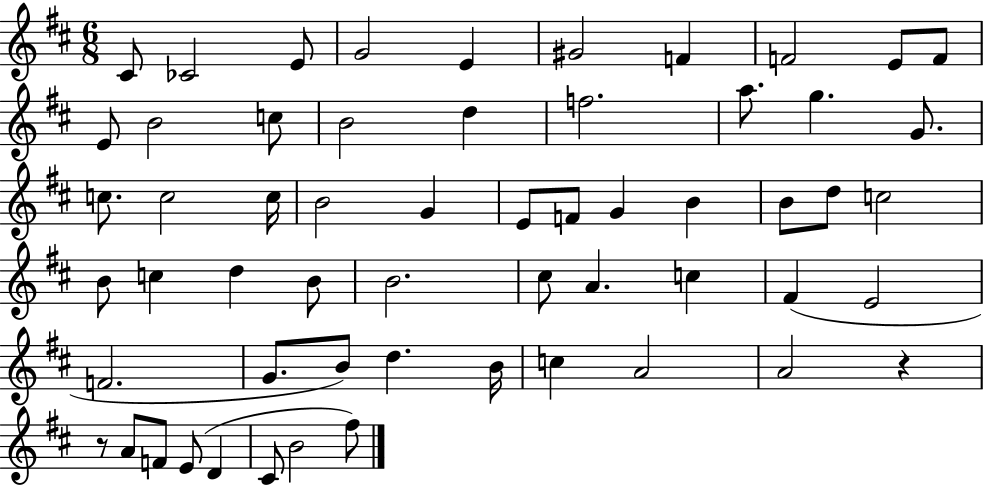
C#4/e Cb4/h E4/e G4/h E4/q G#4/h F4/q F4/h E4/e F4/e E4/e B4/h C5/e B4/h D5/q F5/h. A5/e. G5/q. G4/e. C5/e. C5/h C5/s B4/h G4/q E4/e F4/e G4/q B4/q B4/e D5/e C5/h B4/e C5/q D5/q B4/e B4/h. C#5/e A4/q. C5/q F#4/q E4/h F4/h. G4/e. B4/e D5/q. B4/s C5/q A4/h A4/h R/q R/e A4/e F4/e E4/e D4/q C#4/e B4/h F#5/e